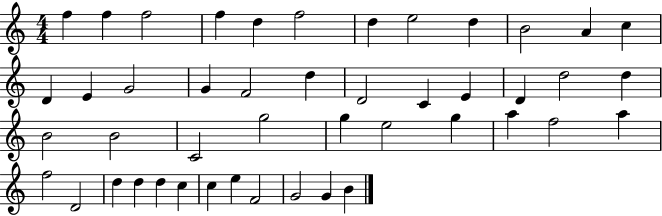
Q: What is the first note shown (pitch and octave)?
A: F5